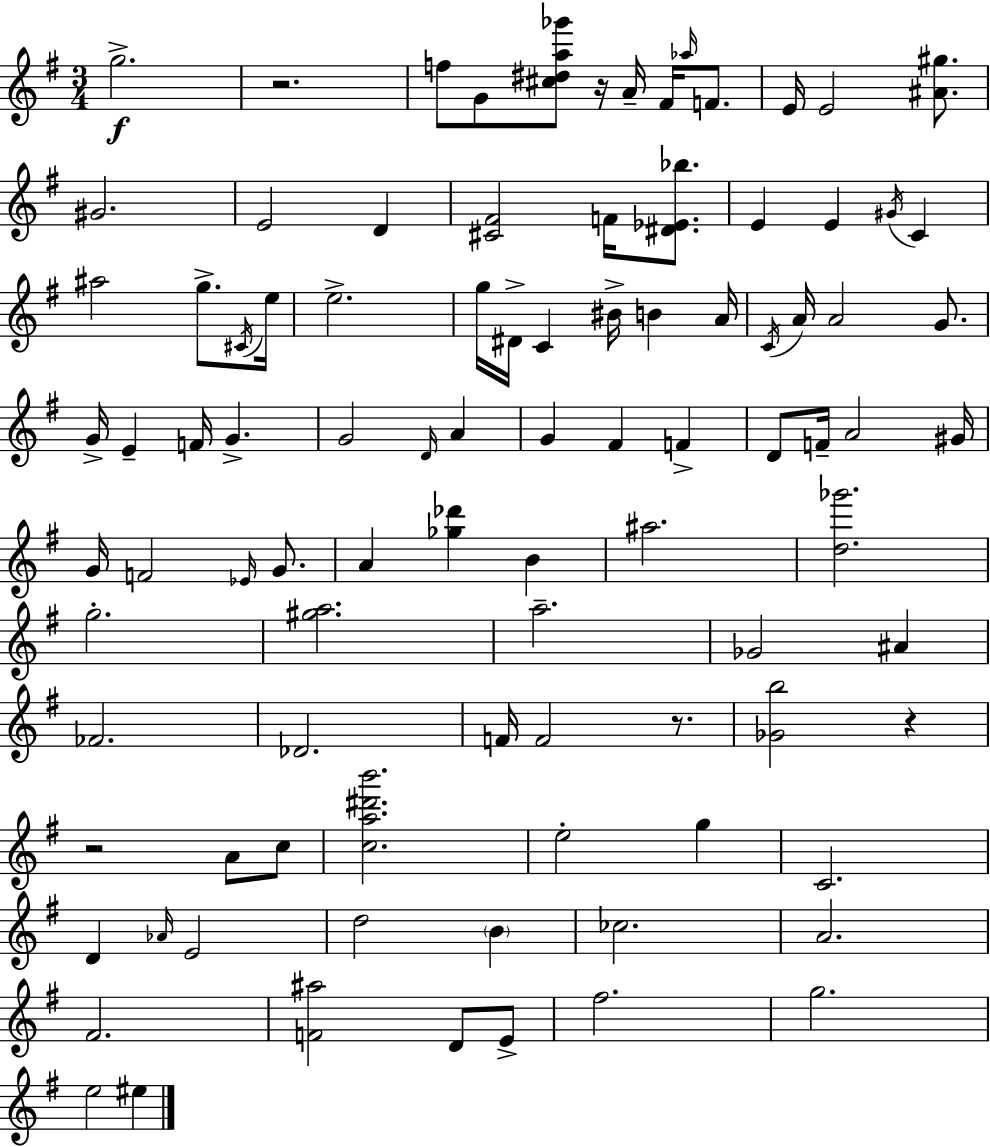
{
  \clef treble
  \numericTimeSignature
  \time 3/4
  \key g \major
  g''2.->\f | r2. | f''8 g'8 <cis'' dis'' a'' ges'''>8 r16 a'16-- fis'16 \grace { aes''16 } f'8. | e'16 e'2 <ais' gis''>8. | \break gis'2. | e'2 d'4 | <cis' fis'>2 f'16 <dis' ees' bes''>8. | e'4 e'4 \acciaccatura { gis'16 } c'4 | \break ais''2 g''8.-> \acciaccatura { cis'16 } e''16 | e''2.-> | g''16 dis'16-> c'4 bis'16-> b'4 a'16 | \acciaccatura { c'16 } a'16 a'2 g'8. | \break g'16-> e'4-- f'16 g'4.-> | g'2 \grace { d'16 } a'4 | g'4 fis'4 f'4-> | d'8 f'16-- a'2 gis'16 | \break g'16 f'2 \grace { ees'16 } g'8. | a'4 <ges'' des'''>4 b'4 | ais''2. | <d'' ges'''>2. | \break g''2.-. | <gis'' a''>2. | a''2.-- | ges'2 ais'4 | \break fes'2. | des'2. | f'16 f'2 r8. | <ges' b''>2 r4 | \break r2 a'8 c''8 | <c'' a'' dis''' b'''>2. | e''2-. g''4 | c'2. | \break d'4 \grace { aes'16 } e'2 | d''2 \parenthesize b'4 | ces''2. | a'2. | \break fis'2. | <f' ais''>2 d'8 e'8-> | fis''2. | g''2. | \break e''2 eis''4 | \bar "|."
}